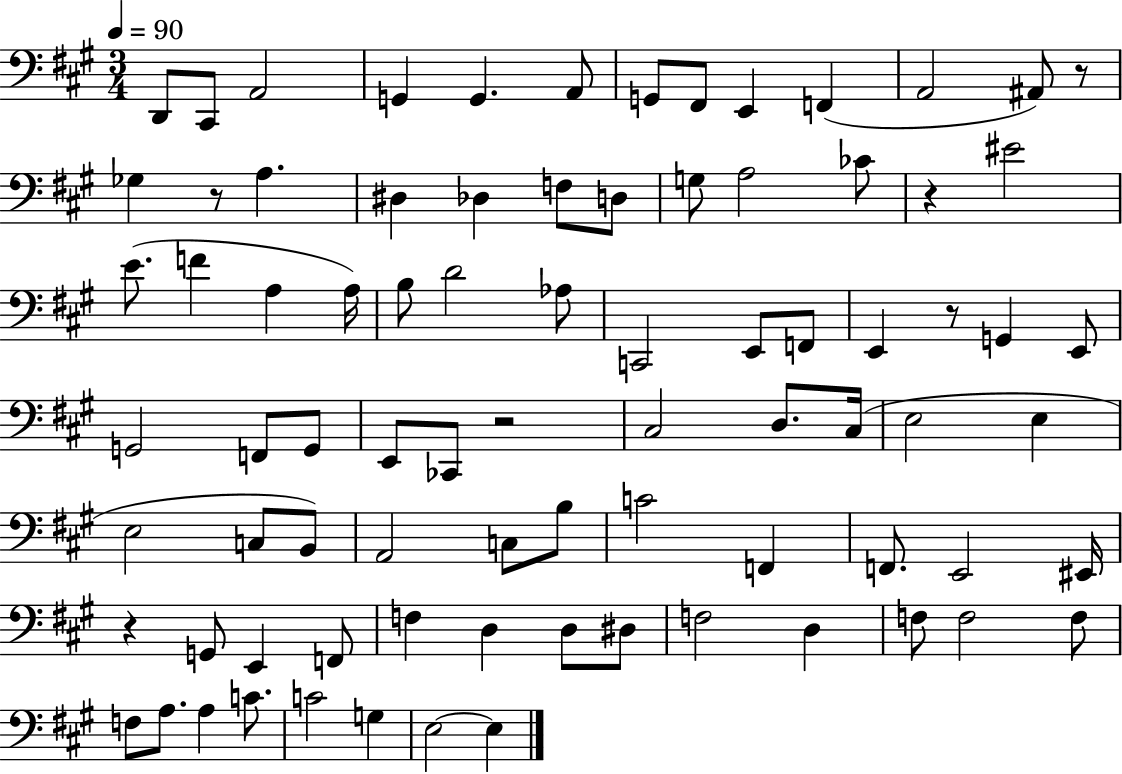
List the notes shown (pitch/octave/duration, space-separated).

D2/e C#2/e A2/h G2/q G2/q. A2/e G2/e F#2/e E2/q F2/q A2/h A#2/e R/e Gb3/q R/e A3/q. D#3/q Db3/q F3/e D3/e G3/e A3/h Cb4/e R/q E#4/h E4/e. F4/q A3/q A3/s B3/e D4/h Ab3/e C2/h E2/e F2/e E2/q R/e G2/q E2/e G2/h F2/e G2/e E2/e Cb2/e R/h C#3/h D3/e. C#3/s E3/h E3/q E3/h C3/e B2/e A2/h C3/e B3/e C4/h F2/q F2/e. E2/h E#2/s R/q G2/e E2/q F2/e F3/q D3/q D3/e D#3/e F3/h D3/q F3/e F3/h F3/e F3/e A3/e. A3/q C4/e. C4/h G3/q E3/h E3/q